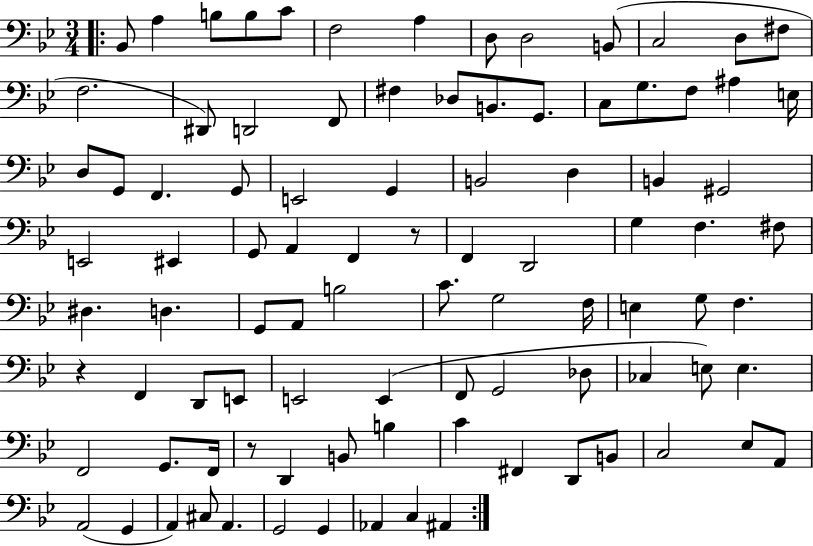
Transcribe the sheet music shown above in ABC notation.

X:1
T:
M:3/4
L:1/8
K:Bb clef=bass
|: B,, A,2 =B, =B, C | F,4 A,2 | D, D,4 (=B,, | C,4 D, ^F, |
F,6 | ^D,,) =D,,4 F,, | ^F,2 _D, =B,,3/2 G,,3/2 | C, G,3/2 F, ^A,2 =E,/2 |
D, G,, F,,3 G,, | =E,,4 G,,2 | =B,,4 D,2 | =B,,2 ^G,,4 |
=E,,4 ^E,,2 | G,, A,,2 F,,2 z | F,,2 D,,4 | G,2 F,3 ^F, |
^D,3 =D,3 | G,, A,, =B,4 | C3/2 G,4 F,/2 | =E,2 G, F,3 |
z2 F,,2 D,, =E,, | =E,,4 (=E,,2 | F,, G,,4 _D, | _C,2 =E,) =E,3 |
F,,4 G,,3/2 F,,/2 | z D,,2 =B,, =B,2 | C2 ^F,,2 D,, =B,, | C,4 E, A,, |
(A,,4 G,,2 | A,,2) ^C, A,,3 | G,,4 G,,2 | _A,,2 C,2 ^A,,2 :|